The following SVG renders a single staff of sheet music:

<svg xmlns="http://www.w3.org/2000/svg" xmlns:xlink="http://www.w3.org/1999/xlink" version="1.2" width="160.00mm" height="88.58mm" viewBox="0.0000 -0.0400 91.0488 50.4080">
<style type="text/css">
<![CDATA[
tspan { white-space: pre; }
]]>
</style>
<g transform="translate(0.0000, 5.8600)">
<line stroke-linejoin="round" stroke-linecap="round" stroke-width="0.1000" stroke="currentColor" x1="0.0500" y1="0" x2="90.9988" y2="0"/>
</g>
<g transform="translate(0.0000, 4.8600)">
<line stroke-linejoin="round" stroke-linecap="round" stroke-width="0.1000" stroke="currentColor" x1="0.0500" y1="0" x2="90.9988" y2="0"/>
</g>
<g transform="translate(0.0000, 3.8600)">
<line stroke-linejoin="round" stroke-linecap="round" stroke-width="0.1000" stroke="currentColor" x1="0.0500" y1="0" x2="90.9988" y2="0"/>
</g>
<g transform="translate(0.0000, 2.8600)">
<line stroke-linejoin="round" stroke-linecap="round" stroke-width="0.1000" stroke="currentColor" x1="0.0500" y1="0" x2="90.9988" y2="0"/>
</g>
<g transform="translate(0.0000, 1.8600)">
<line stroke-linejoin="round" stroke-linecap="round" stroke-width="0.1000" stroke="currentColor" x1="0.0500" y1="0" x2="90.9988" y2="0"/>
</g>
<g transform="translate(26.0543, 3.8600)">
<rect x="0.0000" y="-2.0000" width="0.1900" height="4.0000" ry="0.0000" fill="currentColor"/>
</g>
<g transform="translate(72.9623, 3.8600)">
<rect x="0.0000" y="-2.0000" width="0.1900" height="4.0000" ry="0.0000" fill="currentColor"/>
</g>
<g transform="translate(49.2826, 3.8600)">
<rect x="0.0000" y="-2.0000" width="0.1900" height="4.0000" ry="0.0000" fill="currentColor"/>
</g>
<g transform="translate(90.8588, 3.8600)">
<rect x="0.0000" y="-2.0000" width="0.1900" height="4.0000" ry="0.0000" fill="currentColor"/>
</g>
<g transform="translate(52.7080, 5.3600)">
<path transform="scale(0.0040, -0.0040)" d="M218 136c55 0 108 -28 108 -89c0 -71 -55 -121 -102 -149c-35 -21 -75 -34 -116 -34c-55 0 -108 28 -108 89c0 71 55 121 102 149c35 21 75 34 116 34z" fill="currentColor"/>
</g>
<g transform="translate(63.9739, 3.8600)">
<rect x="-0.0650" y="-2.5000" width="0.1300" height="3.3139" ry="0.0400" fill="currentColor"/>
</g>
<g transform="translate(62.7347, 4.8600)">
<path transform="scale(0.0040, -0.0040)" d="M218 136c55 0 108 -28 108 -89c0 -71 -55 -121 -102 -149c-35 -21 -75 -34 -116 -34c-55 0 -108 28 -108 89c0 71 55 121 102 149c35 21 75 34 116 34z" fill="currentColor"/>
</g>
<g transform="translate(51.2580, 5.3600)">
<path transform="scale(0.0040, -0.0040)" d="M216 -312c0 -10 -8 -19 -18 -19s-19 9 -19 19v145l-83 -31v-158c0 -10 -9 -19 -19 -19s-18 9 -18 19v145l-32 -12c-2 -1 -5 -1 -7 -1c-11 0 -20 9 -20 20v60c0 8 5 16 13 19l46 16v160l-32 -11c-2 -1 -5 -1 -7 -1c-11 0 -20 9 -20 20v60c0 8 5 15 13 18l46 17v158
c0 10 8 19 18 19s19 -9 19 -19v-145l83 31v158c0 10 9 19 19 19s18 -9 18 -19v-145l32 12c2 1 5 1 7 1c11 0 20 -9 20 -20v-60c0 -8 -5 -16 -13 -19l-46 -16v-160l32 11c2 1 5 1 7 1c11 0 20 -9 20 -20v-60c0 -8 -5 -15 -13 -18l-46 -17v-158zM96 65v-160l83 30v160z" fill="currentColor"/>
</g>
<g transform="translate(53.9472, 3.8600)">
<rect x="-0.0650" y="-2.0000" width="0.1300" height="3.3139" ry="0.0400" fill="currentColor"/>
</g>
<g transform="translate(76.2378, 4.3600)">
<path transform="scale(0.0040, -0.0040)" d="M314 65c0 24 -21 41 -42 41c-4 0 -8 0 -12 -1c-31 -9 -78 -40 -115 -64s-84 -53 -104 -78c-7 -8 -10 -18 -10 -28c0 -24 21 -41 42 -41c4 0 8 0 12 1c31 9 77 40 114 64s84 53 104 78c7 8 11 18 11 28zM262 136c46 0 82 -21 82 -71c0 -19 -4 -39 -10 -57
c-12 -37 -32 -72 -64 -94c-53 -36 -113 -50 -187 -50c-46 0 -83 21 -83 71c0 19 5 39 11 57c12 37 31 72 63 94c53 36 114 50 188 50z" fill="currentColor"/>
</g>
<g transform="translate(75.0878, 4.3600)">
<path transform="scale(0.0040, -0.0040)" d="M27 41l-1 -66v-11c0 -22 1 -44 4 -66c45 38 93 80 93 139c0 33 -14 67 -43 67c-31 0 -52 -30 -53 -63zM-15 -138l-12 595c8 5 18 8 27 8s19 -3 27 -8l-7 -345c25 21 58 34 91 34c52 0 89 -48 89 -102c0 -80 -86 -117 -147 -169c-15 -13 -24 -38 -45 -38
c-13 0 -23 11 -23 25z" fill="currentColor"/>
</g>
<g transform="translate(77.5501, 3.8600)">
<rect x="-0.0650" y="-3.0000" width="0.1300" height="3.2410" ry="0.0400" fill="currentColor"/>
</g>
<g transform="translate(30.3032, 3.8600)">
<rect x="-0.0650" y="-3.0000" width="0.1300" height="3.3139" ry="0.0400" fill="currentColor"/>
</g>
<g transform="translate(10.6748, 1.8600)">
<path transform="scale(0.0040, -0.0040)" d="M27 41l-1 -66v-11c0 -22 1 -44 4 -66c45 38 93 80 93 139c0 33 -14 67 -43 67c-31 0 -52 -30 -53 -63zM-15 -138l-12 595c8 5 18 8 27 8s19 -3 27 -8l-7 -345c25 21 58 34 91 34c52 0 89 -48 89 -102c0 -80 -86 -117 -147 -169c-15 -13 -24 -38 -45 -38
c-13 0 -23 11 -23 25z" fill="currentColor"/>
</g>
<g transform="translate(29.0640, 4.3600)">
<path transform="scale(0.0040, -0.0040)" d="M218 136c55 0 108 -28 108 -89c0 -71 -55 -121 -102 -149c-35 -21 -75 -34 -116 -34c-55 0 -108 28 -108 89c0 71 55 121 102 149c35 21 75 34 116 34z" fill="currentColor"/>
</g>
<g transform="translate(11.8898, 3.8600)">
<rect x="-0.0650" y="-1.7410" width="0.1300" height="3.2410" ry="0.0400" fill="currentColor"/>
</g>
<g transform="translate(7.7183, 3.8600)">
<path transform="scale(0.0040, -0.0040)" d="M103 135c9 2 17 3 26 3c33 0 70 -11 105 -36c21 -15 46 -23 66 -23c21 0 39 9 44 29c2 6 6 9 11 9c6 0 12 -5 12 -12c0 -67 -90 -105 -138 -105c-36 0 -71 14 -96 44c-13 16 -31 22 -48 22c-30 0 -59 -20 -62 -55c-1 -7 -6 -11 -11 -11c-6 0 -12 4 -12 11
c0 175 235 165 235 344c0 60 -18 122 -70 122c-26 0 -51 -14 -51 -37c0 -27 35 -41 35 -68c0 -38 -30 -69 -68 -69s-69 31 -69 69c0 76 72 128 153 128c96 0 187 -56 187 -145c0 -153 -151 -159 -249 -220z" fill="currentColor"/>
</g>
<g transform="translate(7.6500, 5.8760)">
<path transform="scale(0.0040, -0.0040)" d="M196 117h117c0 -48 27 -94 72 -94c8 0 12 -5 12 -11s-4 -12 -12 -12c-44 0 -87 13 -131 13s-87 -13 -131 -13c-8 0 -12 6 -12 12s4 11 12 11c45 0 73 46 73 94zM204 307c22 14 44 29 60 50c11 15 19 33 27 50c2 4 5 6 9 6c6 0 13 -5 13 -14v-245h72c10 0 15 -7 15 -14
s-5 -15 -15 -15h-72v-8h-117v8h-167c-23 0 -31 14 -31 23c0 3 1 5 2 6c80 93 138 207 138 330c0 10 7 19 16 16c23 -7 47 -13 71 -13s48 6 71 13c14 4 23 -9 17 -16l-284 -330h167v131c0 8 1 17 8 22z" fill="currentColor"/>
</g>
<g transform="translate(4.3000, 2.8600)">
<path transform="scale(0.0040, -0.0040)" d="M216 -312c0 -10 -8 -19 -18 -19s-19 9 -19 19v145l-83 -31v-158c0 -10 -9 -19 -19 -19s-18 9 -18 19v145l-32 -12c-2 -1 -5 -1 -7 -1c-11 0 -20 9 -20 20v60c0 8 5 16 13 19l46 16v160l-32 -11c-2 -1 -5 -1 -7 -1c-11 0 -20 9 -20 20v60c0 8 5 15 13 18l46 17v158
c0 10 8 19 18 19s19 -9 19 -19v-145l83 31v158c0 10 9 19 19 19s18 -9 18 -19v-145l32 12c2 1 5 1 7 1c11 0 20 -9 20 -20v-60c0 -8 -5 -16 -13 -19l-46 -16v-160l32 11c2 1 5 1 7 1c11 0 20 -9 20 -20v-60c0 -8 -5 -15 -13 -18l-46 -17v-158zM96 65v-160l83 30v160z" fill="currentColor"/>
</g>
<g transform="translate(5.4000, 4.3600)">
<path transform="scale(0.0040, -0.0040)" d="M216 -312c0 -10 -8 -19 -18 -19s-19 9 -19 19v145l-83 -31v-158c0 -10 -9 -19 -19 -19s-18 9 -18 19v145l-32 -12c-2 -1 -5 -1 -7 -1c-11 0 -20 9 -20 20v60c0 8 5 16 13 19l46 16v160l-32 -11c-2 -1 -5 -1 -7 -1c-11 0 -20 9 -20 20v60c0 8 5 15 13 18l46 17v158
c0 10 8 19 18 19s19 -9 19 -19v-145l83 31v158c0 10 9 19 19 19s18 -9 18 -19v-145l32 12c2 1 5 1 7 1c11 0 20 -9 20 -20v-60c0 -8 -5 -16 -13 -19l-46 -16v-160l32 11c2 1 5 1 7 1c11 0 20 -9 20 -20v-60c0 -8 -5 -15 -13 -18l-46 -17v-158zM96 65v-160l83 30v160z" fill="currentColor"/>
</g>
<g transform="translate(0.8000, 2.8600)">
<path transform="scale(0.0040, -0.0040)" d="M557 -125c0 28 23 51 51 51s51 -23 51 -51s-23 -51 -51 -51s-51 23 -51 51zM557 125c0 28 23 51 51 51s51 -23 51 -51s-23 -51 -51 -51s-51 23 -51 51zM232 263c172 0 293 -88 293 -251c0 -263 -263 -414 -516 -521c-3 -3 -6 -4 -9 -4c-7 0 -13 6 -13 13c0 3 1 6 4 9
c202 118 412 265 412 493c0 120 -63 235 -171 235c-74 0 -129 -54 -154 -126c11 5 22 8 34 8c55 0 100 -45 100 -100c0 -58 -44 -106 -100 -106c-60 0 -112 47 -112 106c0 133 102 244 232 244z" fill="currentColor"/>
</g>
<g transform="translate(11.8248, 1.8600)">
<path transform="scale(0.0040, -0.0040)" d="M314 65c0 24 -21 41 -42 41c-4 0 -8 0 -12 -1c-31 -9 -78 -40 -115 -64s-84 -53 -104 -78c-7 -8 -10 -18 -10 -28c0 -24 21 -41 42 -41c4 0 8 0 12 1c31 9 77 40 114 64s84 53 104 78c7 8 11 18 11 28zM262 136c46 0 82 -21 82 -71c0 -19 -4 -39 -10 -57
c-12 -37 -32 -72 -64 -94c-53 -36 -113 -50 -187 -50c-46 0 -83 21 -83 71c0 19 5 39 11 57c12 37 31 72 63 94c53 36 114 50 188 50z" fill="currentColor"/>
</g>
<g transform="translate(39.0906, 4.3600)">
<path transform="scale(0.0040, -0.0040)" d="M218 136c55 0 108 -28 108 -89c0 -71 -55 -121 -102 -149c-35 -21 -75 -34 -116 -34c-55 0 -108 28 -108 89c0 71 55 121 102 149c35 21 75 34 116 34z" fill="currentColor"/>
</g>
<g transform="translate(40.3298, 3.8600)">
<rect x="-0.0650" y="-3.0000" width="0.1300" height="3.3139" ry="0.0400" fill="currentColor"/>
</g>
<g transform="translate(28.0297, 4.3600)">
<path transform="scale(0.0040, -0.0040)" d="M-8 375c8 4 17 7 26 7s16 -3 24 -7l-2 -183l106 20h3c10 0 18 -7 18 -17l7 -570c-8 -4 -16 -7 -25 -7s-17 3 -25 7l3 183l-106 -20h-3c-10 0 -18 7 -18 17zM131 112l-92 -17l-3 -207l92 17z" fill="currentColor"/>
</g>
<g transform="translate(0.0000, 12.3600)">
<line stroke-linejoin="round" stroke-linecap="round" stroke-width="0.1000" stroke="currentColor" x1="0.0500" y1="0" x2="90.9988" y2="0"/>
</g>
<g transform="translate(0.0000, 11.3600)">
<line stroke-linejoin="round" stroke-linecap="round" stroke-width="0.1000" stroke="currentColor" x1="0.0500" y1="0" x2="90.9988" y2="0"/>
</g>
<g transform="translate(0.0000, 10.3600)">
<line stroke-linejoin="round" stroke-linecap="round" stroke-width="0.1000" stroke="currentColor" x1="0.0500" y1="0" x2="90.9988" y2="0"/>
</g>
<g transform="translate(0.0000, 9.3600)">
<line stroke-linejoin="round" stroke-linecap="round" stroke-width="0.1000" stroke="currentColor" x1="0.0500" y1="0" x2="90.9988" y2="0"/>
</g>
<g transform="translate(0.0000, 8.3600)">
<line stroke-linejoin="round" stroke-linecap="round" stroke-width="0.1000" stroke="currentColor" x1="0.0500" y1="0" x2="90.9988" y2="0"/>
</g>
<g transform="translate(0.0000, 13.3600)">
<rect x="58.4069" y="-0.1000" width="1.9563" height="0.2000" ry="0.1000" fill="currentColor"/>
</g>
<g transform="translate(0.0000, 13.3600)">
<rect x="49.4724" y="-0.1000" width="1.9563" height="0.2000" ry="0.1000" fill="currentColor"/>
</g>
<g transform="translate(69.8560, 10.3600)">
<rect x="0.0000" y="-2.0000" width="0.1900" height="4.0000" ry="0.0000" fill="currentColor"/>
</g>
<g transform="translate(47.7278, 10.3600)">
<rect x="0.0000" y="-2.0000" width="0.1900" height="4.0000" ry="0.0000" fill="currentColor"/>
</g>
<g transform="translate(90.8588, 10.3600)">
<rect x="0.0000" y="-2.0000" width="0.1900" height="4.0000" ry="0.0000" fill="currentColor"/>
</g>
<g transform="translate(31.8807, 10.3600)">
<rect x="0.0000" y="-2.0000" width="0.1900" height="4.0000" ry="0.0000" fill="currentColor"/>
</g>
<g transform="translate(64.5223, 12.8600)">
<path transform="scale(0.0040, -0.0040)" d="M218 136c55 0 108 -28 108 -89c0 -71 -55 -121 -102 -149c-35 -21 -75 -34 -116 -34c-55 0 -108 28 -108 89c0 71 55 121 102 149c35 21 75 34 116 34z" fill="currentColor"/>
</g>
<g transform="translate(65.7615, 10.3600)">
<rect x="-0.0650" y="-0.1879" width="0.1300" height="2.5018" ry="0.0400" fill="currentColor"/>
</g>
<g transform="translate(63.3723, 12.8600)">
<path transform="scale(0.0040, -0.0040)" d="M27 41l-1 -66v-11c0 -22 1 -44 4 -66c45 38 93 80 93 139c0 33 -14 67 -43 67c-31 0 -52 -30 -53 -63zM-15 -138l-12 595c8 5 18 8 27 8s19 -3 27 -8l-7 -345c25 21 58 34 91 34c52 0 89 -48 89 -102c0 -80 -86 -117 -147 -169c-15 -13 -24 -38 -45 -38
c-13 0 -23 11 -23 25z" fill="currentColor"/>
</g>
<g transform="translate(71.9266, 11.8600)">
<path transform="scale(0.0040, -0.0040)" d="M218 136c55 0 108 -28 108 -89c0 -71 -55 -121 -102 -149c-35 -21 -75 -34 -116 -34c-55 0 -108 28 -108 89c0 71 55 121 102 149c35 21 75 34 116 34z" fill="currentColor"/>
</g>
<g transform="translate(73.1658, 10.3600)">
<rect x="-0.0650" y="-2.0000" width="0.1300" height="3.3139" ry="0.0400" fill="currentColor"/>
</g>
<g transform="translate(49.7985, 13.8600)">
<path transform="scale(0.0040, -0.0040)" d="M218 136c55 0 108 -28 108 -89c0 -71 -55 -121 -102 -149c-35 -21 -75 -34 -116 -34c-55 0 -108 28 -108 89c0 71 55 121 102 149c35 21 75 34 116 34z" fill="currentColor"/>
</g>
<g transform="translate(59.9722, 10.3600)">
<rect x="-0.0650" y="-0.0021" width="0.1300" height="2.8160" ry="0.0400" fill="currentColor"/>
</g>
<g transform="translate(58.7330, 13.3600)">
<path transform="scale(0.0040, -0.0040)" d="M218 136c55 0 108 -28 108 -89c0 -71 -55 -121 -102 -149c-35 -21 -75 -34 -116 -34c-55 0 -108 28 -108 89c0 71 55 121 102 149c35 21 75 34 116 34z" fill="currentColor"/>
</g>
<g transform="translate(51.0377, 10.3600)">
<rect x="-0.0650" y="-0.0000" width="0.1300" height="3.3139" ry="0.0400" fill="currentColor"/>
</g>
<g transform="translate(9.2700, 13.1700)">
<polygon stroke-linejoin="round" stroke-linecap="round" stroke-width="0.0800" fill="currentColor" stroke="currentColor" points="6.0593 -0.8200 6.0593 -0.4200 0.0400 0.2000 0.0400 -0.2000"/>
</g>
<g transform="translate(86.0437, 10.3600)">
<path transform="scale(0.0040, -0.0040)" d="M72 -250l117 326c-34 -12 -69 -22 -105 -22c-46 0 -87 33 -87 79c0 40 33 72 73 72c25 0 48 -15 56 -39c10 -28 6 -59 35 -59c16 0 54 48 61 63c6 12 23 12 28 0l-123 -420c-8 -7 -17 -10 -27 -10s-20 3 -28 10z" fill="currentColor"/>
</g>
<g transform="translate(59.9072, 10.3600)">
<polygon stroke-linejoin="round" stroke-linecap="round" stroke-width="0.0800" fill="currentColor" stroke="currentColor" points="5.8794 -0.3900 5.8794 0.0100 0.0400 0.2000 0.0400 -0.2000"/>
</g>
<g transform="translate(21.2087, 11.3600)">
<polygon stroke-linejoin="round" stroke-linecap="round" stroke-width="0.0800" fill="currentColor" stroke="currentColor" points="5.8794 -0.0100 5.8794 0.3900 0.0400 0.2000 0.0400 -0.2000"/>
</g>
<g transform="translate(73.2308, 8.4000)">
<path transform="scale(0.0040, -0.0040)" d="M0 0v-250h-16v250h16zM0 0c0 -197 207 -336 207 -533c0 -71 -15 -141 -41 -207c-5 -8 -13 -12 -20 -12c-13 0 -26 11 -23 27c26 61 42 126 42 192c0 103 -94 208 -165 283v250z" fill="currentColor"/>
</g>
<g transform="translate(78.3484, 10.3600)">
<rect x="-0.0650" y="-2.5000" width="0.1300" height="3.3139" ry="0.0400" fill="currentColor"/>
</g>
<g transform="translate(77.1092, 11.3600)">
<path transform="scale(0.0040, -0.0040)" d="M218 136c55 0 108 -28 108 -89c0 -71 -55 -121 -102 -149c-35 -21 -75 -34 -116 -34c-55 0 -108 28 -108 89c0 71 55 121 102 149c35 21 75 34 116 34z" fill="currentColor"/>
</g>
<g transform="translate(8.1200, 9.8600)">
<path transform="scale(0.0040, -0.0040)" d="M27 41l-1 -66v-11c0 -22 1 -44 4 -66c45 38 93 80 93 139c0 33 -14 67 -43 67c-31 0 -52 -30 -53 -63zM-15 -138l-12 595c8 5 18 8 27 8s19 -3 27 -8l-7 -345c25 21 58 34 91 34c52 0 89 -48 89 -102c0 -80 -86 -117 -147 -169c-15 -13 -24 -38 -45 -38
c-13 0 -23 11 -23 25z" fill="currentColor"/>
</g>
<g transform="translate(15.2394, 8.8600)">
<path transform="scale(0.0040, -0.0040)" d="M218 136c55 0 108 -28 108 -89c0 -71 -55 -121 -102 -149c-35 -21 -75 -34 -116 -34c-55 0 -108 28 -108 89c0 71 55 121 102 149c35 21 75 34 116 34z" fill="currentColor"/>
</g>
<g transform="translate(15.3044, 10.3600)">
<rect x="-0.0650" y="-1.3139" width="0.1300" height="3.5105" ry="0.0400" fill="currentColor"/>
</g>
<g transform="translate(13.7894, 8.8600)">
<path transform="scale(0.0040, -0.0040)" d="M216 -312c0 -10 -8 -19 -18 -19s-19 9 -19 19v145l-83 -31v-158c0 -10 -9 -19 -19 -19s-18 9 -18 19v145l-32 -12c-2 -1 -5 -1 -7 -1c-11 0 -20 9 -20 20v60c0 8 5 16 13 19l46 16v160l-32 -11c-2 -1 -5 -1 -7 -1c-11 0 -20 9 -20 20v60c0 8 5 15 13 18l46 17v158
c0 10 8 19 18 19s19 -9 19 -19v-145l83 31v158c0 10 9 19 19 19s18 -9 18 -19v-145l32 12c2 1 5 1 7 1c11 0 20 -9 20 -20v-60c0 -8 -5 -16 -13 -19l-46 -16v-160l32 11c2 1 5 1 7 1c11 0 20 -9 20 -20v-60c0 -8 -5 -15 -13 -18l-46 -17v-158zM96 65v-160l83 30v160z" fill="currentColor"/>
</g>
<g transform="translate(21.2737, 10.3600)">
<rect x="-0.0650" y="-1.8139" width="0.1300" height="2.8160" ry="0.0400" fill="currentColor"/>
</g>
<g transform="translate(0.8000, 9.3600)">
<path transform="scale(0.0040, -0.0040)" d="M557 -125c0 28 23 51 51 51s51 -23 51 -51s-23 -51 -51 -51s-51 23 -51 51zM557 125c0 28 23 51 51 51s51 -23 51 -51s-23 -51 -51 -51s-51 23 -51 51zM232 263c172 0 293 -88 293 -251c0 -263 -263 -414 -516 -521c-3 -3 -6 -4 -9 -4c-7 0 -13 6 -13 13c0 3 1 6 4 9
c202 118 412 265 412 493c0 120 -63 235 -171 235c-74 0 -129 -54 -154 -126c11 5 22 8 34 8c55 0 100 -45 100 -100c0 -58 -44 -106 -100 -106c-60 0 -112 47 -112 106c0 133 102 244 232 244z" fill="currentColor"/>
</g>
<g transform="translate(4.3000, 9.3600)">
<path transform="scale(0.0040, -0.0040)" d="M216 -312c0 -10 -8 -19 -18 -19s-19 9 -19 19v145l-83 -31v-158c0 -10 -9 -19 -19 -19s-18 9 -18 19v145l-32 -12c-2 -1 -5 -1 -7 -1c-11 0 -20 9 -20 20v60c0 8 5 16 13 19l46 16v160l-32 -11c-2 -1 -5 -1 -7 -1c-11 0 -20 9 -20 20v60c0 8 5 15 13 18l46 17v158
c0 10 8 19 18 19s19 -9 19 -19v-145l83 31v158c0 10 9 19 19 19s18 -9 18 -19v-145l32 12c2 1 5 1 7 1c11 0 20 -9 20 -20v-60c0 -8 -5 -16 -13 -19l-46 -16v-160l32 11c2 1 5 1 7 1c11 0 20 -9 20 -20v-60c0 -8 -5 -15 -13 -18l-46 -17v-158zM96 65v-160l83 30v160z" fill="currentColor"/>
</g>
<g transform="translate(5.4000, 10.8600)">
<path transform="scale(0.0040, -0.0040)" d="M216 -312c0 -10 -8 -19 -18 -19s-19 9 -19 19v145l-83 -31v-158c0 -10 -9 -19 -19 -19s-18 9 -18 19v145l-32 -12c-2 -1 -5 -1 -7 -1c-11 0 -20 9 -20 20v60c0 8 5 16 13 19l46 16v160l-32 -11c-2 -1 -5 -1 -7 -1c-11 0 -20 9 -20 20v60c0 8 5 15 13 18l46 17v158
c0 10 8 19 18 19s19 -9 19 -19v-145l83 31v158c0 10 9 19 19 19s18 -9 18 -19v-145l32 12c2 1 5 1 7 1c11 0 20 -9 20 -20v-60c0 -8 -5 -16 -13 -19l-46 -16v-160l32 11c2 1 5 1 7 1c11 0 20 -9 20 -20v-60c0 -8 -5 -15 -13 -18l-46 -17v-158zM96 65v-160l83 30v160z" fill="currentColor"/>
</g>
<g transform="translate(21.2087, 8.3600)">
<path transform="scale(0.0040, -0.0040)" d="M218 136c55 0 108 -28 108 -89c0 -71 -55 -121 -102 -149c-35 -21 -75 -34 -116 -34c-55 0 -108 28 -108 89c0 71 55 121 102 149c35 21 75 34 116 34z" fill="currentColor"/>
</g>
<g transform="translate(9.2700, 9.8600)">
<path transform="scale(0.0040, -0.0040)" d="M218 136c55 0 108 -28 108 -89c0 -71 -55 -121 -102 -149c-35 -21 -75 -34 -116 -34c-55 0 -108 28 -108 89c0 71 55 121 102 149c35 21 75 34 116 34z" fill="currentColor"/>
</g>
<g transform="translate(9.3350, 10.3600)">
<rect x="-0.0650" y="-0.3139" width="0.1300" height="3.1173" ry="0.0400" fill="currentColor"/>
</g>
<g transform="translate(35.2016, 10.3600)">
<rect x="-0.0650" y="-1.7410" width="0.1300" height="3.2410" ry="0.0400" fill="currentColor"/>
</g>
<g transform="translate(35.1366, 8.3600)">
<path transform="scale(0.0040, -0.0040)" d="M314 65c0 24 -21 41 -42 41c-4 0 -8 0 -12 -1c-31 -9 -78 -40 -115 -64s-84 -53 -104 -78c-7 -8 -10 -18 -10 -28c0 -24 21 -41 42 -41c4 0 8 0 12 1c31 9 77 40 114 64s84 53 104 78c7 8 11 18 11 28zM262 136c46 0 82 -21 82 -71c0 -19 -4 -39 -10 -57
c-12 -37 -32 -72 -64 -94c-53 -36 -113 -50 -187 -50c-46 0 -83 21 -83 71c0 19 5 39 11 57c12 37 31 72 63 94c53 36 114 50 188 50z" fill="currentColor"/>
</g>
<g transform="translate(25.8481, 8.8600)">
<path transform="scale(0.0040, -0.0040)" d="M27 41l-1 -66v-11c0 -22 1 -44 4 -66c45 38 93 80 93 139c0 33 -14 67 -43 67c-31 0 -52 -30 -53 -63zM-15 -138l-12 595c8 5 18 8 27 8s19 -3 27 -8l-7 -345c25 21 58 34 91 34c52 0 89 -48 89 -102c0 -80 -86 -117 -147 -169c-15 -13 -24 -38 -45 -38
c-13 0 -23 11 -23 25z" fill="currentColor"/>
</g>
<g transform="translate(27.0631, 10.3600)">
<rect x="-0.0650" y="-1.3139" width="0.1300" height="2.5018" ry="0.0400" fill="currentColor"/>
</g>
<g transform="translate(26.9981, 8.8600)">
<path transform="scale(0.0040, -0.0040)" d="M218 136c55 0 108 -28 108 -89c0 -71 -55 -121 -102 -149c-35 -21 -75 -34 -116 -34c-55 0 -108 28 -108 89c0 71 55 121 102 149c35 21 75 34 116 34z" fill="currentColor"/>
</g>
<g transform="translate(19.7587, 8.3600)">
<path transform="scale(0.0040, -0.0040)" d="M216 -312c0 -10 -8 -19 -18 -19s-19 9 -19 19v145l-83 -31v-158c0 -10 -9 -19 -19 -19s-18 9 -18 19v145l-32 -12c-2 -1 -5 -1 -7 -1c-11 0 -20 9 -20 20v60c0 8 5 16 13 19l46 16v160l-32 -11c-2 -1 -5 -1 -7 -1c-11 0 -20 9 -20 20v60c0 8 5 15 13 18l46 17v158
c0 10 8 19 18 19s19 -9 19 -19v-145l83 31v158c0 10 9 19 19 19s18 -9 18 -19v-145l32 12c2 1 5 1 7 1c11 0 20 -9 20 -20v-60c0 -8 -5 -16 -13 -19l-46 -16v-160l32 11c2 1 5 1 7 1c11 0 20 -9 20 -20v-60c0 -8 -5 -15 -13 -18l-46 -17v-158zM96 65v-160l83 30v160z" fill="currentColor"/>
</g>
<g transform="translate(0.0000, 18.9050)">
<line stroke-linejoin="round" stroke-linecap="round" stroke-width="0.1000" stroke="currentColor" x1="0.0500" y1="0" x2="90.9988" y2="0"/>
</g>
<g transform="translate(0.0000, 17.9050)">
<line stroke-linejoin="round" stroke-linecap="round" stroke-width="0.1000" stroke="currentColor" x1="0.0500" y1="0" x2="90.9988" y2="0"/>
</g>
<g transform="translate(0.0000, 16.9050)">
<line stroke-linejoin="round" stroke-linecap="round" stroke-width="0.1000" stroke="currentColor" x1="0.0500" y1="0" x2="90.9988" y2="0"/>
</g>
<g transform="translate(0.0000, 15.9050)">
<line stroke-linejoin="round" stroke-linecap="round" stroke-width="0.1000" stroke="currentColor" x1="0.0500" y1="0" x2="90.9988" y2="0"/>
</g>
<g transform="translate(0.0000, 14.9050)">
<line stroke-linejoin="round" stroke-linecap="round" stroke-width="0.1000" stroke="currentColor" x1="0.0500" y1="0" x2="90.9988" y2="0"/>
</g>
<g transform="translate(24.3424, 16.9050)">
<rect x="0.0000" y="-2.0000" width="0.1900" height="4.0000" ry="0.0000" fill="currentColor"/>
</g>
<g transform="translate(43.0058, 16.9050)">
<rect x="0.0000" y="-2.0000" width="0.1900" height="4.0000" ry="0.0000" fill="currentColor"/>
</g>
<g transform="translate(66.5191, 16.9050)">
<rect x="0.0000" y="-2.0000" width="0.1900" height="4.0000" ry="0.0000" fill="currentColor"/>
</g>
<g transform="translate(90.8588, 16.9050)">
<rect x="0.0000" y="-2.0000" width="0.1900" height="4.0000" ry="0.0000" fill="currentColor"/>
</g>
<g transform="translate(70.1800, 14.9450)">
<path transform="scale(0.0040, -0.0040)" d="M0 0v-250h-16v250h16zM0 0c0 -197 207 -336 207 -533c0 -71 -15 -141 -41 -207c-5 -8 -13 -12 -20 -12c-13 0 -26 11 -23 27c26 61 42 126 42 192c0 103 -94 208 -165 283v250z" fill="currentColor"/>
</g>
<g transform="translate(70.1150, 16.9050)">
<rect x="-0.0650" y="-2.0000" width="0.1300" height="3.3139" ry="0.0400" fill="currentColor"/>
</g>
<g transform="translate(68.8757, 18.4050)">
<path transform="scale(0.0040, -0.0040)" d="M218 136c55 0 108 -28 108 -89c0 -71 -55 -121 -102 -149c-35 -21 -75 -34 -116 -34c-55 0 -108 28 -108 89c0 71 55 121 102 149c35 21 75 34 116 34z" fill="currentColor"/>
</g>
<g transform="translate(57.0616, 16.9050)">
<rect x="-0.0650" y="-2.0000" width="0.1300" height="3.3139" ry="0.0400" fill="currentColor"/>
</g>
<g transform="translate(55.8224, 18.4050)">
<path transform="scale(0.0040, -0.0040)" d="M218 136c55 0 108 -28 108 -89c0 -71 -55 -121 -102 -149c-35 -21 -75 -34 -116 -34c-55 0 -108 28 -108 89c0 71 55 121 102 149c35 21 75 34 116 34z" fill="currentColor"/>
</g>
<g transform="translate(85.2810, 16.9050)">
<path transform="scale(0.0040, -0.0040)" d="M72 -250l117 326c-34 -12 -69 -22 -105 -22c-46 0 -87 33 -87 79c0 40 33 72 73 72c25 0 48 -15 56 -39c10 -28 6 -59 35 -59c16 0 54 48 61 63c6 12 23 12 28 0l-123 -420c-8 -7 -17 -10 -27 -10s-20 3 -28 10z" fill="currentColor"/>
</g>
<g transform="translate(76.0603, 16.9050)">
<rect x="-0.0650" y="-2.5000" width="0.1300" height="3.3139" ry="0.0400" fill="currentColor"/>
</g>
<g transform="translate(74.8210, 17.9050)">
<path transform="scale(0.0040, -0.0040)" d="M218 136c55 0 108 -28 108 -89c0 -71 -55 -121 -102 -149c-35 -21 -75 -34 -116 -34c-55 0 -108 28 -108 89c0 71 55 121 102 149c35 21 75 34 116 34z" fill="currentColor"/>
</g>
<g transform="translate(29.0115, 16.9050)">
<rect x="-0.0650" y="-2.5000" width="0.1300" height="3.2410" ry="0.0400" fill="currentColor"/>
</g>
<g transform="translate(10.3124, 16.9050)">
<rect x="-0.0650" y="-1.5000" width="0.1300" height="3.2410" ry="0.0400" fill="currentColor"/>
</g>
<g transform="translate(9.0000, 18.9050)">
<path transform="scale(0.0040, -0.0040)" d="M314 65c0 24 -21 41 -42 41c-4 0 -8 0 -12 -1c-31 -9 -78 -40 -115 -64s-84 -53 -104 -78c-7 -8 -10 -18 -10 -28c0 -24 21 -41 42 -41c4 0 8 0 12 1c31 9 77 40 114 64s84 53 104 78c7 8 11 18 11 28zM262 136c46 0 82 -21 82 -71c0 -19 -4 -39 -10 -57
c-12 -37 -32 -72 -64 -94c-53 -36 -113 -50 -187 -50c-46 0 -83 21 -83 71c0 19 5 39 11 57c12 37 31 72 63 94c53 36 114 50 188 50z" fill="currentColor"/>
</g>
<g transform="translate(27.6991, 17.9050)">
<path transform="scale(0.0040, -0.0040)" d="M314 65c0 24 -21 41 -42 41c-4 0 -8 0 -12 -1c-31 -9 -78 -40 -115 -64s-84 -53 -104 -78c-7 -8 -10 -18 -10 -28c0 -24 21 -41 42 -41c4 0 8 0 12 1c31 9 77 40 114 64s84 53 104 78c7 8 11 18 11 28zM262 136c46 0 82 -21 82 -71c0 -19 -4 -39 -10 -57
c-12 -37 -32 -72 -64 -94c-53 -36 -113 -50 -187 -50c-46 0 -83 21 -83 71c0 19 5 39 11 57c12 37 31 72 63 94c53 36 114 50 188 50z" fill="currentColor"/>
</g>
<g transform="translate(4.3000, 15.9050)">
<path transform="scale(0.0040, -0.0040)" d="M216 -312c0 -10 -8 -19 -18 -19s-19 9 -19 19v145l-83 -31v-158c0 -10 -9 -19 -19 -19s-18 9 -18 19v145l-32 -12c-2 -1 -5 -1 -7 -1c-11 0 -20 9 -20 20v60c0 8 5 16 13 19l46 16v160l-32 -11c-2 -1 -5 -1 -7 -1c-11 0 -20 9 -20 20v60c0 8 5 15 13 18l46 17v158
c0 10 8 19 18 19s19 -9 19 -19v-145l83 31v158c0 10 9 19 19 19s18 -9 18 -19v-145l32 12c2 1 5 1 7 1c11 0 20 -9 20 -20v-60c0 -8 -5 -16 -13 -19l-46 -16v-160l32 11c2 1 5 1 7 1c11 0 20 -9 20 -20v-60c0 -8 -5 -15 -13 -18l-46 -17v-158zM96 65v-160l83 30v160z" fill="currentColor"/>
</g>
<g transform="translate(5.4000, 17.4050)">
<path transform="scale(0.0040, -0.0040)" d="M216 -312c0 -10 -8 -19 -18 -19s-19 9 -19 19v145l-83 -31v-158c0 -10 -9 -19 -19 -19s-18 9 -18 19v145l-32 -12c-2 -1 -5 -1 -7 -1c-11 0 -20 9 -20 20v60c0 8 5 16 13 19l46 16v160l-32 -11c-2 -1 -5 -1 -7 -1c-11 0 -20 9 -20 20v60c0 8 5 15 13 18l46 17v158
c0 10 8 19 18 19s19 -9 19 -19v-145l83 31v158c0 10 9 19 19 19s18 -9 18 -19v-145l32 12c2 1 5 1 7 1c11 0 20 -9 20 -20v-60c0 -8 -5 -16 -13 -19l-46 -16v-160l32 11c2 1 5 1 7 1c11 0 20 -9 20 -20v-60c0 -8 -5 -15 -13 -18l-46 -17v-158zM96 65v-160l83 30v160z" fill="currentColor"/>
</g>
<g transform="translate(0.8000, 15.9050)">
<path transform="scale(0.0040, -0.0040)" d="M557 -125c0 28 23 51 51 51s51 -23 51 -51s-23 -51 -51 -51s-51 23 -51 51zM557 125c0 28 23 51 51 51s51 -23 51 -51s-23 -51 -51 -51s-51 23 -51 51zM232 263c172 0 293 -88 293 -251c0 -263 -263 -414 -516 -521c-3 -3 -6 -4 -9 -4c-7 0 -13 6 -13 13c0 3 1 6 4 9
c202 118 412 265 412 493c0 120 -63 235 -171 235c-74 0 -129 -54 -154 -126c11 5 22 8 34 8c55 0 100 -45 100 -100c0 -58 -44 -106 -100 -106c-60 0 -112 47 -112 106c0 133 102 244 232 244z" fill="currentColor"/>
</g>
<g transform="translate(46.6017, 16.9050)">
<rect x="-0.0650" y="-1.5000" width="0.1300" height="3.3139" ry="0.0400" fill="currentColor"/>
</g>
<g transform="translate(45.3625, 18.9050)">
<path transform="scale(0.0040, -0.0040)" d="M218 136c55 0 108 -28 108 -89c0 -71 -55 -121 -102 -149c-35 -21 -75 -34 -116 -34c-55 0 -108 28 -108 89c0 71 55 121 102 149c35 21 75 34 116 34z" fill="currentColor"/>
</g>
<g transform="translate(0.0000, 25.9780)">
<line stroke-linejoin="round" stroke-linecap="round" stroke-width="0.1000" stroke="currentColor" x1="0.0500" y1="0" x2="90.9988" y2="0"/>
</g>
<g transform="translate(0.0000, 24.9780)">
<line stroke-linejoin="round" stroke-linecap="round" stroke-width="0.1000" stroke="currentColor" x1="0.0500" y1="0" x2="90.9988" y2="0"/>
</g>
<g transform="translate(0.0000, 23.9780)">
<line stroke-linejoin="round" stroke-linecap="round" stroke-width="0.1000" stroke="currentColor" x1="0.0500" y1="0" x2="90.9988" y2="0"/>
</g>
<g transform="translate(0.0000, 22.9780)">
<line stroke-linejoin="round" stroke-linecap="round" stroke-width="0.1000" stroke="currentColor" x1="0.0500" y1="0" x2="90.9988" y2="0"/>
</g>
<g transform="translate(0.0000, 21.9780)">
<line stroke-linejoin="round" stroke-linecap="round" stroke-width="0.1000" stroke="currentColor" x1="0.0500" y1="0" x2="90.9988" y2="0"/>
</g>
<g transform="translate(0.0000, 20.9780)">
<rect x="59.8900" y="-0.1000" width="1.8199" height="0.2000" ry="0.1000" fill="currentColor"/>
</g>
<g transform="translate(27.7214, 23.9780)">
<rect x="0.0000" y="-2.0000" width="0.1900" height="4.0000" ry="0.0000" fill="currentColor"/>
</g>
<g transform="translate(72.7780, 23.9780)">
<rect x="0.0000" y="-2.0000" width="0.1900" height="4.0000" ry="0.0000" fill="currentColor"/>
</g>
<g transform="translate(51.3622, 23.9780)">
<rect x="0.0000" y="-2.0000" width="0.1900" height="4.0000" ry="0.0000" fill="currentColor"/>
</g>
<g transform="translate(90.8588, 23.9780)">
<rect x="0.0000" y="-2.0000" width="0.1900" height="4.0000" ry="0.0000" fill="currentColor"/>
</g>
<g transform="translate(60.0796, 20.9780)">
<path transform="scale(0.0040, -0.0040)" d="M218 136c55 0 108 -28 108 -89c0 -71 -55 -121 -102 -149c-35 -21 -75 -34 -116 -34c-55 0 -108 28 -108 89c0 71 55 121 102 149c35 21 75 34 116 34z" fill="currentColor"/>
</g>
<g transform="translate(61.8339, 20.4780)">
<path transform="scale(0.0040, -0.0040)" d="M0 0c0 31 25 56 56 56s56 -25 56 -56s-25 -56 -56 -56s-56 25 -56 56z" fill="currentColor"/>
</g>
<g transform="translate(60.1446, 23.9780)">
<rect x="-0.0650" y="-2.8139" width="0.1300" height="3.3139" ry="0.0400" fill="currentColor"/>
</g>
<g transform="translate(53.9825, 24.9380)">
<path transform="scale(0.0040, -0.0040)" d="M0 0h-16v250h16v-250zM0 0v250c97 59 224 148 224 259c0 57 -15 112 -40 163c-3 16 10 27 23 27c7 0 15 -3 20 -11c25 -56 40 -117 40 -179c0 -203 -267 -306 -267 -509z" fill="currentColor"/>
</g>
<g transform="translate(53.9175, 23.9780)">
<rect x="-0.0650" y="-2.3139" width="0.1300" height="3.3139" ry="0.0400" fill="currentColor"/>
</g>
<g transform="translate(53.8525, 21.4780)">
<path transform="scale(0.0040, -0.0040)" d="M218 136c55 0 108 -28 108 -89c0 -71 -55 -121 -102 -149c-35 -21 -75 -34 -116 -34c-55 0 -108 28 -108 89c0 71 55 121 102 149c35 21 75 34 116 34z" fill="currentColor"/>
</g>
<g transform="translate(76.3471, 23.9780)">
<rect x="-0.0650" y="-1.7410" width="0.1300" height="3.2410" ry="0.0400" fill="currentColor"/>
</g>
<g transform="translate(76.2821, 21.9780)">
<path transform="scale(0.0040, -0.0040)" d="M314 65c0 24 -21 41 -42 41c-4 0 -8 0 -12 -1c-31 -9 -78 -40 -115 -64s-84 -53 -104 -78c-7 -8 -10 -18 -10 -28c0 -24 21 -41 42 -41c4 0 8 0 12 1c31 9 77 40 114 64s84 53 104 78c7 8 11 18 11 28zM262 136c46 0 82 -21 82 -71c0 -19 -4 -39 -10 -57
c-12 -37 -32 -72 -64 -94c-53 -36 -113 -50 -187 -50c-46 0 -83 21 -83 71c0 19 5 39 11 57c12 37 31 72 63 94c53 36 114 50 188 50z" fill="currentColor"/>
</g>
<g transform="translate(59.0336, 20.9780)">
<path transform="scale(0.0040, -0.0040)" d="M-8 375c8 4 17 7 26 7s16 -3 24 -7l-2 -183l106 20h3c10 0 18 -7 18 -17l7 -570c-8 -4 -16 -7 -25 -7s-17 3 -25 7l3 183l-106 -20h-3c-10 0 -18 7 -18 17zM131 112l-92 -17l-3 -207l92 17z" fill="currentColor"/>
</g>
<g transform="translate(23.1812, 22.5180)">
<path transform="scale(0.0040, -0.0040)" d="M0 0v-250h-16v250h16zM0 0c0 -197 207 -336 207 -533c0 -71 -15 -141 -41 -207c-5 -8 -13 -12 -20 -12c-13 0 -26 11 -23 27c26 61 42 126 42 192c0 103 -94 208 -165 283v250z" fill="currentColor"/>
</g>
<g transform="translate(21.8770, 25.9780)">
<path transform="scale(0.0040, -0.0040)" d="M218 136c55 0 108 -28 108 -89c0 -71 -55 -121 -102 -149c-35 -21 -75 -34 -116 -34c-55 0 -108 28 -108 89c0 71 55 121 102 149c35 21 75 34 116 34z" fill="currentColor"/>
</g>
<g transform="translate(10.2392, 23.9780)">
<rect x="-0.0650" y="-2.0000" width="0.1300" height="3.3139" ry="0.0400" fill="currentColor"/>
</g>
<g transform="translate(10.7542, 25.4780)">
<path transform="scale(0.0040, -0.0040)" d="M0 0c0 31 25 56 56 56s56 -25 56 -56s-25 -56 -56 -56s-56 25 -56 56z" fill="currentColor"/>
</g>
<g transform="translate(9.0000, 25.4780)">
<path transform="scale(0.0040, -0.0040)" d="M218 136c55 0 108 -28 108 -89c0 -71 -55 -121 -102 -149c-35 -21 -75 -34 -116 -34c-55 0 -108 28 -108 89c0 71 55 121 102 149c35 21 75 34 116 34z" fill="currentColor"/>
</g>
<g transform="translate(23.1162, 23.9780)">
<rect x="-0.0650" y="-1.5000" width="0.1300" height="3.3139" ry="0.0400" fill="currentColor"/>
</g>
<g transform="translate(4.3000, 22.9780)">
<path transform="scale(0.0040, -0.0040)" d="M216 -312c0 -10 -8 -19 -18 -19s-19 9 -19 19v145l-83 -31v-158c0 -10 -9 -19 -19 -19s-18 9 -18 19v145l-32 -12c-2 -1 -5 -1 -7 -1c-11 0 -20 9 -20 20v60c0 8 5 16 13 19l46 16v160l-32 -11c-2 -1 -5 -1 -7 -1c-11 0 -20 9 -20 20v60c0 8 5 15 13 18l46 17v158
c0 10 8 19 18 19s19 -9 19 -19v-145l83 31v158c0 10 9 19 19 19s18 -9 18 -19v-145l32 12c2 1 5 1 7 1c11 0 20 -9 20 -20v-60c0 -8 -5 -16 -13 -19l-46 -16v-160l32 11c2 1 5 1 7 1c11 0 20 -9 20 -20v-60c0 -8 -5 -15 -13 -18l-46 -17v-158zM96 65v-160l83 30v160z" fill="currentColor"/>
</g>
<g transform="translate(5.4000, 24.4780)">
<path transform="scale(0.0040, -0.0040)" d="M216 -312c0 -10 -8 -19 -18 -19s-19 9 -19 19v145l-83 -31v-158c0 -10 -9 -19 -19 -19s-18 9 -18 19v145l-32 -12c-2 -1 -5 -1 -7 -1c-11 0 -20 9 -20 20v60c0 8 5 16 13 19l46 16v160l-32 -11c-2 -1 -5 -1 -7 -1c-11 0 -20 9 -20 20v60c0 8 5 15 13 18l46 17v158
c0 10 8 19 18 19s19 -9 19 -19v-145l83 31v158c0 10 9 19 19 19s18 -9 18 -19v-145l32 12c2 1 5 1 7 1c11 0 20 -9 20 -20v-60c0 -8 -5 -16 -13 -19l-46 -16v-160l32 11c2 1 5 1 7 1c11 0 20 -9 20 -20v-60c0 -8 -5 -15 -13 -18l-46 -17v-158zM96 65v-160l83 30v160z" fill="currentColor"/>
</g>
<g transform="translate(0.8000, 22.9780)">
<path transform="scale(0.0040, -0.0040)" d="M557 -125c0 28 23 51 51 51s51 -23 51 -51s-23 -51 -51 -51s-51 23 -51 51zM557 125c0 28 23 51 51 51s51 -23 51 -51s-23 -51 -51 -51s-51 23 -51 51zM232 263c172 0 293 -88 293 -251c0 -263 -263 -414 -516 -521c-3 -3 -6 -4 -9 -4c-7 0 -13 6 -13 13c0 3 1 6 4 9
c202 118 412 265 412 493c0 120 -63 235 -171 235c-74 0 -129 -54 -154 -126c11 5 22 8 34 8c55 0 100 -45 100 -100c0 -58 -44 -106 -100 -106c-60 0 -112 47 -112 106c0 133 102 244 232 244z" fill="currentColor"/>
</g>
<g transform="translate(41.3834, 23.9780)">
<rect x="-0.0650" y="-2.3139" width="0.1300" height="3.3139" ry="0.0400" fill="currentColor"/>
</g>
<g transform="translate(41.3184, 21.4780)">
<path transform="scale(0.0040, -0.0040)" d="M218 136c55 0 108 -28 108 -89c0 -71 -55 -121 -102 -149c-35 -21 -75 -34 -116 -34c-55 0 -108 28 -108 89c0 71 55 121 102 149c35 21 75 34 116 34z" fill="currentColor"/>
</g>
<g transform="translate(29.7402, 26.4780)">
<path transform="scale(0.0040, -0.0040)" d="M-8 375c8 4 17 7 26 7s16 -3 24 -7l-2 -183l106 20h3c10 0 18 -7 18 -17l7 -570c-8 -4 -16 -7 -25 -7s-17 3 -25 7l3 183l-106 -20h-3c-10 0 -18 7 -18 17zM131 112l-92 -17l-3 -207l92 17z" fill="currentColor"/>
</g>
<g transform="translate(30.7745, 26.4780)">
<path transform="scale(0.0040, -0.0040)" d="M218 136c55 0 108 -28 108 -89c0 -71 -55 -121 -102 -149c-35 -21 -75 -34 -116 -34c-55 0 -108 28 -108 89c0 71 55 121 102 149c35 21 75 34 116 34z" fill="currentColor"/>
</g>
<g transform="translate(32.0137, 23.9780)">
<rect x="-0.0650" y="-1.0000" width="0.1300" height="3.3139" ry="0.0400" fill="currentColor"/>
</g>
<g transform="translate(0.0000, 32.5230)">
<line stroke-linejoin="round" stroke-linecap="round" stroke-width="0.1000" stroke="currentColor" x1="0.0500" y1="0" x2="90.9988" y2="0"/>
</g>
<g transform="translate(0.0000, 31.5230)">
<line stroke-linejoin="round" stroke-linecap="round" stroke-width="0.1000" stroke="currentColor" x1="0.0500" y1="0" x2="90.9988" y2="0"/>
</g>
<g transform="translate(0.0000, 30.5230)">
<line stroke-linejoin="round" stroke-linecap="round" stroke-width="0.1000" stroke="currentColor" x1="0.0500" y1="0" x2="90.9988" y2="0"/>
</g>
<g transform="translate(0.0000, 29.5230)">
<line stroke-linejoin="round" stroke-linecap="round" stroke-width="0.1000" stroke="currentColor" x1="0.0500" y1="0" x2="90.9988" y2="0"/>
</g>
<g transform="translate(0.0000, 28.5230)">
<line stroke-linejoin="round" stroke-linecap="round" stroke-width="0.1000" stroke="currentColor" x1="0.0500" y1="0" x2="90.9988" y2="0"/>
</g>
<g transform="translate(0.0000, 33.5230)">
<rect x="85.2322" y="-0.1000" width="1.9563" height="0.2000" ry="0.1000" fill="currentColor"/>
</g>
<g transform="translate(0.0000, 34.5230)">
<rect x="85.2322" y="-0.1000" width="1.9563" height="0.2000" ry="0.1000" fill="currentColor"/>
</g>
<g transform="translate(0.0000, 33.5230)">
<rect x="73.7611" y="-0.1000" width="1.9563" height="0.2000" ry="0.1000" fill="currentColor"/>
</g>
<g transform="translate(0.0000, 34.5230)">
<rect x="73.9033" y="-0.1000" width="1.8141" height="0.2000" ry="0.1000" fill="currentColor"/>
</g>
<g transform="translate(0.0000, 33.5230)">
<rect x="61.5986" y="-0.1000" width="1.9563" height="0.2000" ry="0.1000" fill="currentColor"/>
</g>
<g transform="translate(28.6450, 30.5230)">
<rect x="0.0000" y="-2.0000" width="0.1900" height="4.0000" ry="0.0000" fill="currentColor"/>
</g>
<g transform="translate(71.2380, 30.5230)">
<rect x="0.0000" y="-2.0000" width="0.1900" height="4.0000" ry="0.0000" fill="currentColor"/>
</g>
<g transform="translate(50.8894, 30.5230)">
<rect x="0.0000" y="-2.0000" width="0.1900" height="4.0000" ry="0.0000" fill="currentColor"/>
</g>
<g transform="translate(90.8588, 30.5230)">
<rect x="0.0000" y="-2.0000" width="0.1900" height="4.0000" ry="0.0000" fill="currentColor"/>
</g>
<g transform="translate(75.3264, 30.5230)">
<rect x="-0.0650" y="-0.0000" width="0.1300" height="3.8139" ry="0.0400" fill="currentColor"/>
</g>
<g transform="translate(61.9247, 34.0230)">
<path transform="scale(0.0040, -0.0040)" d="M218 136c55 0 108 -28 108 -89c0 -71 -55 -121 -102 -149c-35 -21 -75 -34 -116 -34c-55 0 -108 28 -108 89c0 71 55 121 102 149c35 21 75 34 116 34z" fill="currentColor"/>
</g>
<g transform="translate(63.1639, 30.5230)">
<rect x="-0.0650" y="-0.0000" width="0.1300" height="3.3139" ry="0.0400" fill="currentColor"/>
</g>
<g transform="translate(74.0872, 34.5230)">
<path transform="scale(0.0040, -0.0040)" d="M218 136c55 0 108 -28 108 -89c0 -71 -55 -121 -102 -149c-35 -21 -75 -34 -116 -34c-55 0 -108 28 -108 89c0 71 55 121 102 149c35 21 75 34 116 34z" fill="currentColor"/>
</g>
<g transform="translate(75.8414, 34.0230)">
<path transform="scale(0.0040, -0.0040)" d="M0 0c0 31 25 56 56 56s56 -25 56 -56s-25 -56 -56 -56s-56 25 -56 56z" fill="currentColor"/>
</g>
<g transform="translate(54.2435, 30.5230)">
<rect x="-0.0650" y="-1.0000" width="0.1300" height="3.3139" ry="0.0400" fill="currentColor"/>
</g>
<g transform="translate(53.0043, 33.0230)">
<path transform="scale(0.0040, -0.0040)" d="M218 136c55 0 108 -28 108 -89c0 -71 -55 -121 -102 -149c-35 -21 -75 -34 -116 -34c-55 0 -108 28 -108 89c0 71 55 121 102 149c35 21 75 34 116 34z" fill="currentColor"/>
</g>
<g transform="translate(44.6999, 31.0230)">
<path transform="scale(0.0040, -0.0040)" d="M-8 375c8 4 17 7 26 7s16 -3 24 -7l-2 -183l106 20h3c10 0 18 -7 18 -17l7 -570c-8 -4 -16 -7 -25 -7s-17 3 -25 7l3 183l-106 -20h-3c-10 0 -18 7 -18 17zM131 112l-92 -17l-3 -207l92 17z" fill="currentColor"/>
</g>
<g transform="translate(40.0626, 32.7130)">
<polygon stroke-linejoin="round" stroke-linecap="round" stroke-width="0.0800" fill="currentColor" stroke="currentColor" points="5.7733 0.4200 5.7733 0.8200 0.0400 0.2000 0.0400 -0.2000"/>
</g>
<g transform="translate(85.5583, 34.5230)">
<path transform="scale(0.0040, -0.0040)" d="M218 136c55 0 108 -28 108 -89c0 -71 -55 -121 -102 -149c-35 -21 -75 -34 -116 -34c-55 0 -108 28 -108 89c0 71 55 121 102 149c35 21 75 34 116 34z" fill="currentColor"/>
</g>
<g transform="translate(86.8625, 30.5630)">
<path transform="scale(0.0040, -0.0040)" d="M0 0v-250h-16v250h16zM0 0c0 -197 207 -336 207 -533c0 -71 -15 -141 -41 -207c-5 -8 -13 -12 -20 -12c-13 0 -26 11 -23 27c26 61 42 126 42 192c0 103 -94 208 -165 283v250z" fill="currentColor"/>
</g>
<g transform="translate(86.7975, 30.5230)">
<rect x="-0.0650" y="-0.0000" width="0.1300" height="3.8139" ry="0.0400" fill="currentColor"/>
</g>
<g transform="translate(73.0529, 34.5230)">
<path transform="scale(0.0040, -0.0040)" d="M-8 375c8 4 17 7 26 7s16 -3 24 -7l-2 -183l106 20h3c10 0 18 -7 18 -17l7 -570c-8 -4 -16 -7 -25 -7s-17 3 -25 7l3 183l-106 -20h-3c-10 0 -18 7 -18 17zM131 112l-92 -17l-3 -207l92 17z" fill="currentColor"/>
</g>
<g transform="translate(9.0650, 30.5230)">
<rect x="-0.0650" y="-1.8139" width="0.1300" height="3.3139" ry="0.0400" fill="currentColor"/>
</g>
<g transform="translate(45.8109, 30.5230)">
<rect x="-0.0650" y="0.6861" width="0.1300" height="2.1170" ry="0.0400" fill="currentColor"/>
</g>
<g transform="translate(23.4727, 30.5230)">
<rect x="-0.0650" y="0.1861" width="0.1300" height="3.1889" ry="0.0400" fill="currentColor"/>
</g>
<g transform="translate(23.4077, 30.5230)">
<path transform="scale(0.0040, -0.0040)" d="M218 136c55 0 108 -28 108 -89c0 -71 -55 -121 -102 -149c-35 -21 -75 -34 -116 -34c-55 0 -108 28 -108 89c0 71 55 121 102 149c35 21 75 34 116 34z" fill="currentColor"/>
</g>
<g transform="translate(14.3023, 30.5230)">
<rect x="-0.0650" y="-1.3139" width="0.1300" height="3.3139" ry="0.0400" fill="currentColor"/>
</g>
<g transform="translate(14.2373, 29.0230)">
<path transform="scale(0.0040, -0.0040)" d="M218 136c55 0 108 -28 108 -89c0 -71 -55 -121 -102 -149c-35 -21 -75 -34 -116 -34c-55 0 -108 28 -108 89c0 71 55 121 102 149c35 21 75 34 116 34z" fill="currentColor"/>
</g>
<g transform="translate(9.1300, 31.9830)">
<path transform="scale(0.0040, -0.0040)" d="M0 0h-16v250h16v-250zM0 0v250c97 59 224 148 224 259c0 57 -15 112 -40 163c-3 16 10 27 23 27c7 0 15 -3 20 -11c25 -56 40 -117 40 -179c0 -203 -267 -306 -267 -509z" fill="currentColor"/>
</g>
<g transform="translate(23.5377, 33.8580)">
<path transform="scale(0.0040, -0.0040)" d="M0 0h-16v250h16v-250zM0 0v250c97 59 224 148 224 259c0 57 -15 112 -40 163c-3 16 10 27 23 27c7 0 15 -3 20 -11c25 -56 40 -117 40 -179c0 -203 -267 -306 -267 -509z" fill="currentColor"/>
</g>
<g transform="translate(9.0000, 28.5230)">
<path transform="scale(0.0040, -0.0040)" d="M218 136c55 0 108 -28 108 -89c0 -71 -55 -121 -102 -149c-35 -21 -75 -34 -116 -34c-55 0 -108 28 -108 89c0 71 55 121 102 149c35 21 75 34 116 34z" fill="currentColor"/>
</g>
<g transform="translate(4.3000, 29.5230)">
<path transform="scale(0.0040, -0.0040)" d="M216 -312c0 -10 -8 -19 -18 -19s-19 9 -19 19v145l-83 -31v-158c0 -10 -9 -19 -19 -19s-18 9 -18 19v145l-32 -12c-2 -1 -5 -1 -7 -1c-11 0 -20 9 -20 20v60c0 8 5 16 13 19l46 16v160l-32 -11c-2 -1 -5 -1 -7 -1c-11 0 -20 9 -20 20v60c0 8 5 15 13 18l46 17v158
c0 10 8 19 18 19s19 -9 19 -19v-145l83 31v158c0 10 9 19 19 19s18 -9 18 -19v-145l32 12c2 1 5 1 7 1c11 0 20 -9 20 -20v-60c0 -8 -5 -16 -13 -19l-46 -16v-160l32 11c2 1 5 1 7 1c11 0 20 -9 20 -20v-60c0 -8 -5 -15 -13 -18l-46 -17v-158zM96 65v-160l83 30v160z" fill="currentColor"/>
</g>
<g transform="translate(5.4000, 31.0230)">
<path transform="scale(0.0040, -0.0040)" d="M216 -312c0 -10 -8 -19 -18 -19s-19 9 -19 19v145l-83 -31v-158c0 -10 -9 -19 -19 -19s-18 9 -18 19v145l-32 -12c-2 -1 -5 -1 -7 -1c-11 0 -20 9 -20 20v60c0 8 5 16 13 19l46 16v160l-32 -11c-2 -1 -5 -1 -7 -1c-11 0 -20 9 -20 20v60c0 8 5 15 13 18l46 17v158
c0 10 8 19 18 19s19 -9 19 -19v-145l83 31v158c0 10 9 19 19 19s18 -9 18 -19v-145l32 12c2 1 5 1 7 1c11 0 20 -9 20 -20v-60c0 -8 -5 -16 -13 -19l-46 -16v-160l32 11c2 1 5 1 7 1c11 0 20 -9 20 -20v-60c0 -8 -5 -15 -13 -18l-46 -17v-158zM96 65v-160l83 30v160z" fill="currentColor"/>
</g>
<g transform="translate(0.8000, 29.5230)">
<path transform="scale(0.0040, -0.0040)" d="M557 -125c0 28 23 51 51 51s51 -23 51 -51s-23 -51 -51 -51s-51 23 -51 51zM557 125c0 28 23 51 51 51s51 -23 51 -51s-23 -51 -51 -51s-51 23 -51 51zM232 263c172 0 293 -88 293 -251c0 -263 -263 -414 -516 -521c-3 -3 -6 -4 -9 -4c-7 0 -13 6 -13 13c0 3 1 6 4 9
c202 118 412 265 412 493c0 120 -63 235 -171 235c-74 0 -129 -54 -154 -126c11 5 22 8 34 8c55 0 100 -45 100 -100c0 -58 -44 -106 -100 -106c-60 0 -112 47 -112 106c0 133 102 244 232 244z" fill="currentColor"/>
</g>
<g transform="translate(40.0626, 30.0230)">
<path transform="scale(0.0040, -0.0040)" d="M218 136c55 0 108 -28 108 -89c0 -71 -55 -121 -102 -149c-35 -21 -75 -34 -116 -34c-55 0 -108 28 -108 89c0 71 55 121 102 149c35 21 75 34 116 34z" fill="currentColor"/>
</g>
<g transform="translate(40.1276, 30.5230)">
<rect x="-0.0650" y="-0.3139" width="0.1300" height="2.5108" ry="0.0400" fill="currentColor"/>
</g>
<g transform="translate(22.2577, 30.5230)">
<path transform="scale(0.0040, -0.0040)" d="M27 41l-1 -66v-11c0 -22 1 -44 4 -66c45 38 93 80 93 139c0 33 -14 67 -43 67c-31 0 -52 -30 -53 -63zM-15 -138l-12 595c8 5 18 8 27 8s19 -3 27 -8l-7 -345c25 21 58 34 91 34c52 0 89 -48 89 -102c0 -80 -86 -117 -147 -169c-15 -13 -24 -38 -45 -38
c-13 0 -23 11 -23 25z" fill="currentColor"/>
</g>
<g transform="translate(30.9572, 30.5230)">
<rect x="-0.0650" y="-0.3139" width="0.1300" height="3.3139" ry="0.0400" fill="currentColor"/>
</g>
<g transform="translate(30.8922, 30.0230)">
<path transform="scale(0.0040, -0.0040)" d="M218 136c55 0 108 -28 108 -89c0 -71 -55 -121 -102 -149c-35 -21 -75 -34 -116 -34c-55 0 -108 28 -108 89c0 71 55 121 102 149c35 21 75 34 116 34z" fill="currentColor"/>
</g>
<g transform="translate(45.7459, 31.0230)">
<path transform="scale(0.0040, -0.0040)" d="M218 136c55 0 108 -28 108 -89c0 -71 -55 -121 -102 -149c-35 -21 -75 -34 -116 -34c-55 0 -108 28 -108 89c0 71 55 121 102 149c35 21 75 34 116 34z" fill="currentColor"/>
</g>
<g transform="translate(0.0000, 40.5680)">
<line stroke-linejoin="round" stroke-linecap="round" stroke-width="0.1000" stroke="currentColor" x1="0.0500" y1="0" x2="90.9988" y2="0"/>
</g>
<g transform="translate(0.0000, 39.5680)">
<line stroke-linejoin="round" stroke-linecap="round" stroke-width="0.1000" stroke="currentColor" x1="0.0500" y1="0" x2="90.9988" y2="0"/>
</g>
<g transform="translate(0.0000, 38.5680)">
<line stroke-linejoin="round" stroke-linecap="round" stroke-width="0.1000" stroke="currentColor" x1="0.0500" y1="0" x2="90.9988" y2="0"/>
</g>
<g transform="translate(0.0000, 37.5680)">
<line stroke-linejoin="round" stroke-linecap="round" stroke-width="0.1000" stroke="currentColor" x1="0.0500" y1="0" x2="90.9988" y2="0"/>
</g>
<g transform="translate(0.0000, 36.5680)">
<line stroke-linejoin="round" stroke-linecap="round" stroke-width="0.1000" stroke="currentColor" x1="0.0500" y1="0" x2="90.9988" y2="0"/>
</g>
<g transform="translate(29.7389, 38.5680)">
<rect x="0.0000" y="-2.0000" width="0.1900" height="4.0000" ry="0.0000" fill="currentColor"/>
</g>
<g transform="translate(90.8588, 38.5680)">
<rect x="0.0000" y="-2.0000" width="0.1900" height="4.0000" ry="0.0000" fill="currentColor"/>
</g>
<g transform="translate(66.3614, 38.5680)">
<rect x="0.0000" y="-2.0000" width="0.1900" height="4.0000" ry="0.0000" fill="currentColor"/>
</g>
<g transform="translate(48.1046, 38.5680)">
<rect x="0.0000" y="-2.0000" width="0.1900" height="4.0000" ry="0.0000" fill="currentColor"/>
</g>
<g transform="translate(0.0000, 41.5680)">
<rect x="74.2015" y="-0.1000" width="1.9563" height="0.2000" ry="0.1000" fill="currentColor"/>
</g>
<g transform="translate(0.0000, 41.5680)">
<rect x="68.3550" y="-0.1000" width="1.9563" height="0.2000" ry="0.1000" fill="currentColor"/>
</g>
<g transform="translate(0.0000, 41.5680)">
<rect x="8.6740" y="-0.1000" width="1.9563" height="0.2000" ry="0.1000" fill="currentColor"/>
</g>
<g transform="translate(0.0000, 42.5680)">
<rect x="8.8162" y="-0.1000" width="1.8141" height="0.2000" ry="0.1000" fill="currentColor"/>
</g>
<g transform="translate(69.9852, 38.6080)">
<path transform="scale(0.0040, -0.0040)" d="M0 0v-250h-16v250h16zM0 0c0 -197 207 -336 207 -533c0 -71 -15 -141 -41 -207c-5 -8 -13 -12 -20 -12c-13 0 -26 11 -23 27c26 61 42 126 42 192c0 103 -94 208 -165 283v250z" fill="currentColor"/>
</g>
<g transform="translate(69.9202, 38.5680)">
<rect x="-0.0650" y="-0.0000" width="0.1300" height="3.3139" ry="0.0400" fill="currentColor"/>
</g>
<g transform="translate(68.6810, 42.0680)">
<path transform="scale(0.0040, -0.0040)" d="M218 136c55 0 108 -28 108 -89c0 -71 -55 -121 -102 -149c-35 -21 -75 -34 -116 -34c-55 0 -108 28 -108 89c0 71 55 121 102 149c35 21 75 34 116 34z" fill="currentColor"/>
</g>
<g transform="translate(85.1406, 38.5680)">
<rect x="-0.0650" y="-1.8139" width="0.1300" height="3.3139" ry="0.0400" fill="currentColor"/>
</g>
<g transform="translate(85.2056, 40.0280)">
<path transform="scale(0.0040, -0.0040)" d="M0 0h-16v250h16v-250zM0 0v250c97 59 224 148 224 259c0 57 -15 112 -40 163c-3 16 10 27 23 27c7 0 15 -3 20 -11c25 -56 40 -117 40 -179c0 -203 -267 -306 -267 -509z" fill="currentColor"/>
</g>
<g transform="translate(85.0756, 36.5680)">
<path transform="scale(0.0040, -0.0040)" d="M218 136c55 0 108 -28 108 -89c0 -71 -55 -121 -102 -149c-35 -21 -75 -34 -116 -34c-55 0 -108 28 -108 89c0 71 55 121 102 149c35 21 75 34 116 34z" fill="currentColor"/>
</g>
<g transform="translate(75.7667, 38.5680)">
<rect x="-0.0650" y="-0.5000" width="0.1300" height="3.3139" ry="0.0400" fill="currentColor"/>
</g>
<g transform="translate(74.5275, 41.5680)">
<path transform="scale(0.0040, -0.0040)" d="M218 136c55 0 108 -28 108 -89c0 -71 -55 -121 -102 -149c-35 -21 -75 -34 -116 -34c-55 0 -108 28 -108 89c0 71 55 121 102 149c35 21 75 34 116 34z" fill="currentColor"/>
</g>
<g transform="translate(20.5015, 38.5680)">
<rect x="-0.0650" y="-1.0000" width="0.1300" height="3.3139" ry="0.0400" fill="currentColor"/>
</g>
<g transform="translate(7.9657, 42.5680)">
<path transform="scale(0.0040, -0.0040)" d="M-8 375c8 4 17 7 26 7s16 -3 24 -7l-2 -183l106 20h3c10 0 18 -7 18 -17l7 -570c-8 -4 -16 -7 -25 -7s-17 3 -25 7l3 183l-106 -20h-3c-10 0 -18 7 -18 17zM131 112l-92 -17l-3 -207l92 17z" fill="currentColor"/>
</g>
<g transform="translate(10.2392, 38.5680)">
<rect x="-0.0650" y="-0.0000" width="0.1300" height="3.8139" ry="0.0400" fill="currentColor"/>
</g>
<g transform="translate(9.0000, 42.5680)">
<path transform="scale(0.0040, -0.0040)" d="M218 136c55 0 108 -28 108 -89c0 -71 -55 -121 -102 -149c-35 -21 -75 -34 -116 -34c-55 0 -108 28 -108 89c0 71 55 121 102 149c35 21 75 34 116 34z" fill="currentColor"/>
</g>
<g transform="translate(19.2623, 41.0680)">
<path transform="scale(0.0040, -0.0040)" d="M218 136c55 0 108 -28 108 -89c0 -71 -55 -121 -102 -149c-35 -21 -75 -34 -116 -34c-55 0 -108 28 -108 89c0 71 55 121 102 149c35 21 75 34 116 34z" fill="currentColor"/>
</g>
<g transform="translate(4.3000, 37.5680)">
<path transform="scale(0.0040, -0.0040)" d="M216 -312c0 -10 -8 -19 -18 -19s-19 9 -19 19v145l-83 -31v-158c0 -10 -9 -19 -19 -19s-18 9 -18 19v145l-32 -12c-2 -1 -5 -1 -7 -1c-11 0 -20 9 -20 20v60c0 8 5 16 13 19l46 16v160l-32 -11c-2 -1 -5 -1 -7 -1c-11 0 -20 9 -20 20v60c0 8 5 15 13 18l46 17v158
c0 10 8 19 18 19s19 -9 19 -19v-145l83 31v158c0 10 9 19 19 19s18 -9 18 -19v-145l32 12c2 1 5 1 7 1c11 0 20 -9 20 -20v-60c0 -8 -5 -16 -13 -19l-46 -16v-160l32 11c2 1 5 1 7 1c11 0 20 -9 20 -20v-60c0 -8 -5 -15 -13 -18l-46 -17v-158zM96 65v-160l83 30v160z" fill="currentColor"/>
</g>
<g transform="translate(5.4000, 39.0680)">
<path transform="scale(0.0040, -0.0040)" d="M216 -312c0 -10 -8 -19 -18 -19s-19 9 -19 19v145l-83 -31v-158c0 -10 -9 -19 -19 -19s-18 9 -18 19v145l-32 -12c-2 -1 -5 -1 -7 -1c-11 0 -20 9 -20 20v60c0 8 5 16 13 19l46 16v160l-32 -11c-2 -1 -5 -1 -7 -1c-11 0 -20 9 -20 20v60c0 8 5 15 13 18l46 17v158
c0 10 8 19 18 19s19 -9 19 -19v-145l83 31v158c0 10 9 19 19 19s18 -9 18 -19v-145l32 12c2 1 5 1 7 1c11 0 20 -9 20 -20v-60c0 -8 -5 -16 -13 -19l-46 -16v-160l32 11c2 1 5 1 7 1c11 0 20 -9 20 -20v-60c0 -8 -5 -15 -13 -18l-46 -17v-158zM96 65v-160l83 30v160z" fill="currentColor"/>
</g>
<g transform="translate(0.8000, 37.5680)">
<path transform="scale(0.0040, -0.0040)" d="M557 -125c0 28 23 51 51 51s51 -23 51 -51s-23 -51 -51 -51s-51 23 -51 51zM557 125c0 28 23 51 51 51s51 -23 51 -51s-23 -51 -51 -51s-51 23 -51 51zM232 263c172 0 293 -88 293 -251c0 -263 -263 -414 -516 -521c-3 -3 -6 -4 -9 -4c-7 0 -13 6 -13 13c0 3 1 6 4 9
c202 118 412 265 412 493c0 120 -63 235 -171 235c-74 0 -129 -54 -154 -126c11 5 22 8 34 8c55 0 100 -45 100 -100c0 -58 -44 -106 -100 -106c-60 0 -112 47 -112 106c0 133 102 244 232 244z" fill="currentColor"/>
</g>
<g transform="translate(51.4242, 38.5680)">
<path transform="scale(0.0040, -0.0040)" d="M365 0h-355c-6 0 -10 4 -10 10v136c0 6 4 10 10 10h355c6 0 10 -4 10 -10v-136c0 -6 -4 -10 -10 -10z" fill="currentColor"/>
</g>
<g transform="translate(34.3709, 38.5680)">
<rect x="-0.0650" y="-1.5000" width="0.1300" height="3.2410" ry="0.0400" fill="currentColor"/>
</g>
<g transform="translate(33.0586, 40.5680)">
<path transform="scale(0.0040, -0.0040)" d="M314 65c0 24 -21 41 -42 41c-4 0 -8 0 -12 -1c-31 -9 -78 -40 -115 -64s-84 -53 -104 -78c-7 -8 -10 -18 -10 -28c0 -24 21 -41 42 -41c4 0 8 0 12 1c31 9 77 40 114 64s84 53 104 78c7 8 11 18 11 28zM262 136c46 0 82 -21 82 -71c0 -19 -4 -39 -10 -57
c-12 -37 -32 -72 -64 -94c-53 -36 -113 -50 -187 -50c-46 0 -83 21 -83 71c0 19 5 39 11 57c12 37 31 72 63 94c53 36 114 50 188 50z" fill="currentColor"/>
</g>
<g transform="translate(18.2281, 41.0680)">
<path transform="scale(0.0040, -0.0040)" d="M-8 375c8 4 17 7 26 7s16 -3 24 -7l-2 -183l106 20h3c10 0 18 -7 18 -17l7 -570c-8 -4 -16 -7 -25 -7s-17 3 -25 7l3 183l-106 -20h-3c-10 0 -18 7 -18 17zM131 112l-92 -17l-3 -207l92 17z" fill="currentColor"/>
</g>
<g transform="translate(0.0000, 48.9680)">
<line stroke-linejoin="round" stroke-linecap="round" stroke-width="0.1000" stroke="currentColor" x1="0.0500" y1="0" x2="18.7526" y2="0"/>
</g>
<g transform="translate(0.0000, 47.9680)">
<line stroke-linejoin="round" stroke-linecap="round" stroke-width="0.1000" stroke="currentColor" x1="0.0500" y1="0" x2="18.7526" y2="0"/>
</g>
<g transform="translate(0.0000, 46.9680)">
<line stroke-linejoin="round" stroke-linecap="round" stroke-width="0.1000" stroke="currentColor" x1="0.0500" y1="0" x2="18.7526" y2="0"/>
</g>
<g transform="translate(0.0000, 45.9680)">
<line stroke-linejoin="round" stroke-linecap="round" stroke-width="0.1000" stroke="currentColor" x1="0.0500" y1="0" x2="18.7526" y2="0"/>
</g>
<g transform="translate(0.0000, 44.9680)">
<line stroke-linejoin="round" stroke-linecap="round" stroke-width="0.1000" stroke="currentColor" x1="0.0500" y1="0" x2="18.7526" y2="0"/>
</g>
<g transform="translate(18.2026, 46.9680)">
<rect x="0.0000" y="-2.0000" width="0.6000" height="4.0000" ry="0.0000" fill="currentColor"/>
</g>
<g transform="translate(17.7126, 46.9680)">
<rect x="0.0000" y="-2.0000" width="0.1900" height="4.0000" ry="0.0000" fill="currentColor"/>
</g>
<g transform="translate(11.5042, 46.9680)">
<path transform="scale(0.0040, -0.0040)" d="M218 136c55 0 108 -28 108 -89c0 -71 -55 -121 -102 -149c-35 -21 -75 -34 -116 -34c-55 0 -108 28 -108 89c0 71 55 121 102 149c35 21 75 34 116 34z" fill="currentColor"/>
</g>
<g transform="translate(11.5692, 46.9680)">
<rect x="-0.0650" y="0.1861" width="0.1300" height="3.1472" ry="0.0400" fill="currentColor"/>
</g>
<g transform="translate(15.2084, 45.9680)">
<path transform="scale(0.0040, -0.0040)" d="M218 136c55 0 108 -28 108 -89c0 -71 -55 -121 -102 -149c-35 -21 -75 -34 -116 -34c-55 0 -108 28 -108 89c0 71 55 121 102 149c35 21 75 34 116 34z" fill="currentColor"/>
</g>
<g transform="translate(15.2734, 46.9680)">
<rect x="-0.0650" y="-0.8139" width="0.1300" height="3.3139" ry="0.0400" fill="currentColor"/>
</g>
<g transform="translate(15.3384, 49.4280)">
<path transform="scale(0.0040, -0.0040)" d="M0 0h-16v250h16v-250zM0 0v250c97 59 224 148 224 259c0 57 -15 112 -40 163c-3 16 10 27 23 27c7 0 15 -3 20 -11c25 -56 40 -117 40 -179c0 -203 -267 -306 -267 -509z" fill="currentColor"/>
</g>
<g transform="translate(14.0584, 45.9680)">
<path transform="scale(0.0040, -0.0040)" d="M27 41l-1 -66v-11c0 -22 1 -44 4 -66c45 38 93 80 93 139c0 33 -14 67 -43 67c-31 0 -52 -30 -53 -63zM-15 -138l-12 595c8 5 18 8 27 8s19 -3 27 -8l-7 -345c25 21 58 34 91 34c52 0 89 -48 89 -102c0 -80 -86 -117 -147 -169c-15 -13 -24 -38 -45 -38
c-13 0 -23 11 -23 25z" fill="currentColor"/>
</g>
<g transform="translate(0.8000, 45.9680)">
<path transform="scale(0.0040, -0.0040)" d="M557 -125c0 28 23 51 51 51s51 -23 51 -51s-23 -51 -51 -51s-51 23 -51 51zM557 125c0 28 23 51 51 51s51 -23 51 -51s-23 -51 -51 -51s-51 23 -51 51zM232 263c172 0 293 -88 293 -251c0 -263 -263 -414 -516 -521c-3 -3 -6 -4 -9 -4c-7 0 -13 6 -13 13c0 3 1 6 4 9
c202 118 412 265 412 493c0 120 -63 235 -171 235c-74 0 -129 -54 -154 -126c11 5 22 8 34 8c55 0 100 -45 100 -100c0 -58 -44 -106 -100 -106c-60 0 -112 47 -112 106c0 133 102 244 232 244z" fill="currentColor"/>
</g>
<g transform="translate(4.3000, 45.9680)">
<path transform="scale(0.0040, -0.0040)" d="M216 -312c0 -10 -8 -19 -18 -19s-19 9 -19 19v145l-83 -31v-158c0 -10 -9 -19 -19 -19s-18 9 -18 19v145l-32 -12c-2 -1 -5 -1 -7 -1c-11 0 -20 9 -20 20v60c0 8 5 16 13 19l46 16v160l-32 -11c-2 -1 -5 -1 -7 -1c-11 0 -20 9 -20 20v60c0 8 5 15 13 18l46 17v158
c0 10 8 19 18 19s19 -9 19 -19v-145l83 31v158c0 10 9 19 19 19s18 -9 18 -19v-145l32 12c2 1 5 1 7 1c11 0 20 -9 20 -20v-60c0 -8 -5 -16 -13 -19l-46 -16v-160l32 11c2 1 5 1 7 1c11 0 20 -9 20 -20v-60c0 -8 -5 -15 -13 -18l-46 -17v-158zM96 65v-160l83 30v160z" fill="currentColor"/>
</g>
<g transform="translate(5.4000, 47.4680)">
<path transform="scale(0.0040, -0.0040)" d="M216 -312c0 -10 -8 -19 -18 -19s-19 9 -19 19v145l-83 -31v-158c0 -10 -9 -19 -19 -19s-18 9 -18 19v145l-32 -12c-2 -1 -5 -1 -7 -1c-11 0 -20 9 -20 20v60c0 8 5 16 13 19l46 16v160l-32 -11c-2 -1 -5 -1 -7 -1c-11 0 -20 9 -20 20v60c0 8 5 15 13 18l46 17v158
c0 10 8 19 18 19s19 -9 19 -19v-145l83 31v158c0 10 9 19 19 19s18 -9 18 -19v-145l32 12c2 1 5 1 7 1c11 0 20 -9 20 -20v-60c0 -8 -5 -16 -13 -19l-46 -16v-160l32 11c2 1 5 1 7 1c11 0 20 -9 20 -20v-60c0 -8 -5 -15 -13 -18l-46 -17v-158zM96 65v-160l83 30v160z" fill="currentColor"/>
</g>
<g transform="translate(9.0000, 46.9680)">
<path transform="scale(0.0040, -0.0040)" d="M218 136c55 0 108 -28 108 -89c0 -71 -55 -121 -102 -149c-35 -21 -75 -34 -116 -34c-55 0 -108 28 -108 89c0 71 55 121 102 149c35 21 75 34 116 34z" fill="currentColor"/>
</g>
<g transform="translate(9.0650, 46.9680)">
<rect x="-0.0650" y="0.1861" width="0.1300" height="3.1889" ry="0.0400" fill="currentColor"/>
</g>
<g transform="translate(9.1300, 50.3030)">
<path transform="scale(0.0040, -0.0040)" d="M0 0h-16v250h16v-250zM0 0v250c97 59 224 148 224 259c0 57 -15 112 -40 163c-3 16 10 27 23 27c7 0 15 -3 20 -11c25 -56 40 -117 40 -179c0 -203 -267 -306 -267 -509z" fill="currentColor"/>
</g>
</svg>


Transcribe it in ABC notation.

X:1
T:
M:2/4
L:1/8
K:D clef=bass
_A,4 | =C,2 =C,2 | ^A,,2 B,,2 | _C,4 |
_E, ^G, ^A, _G, | A,4 | D,,2 E,, _F,, | A,, B,,2 z |
G,,4 | B,,4 | G,,2 A,,2 | A,, B,,2 z |
A,,3 G,, | =F,,2 B,2 | B, =C3 | A,4 |
A, G,2 _D, | E,2 E, =C, | F,,2 D,,2 | =C,,3 =C,, |
=C,,2 =F,,2 | G,,4 | z4 | D,, E,,2 A, |
D, D,2 _F, |]